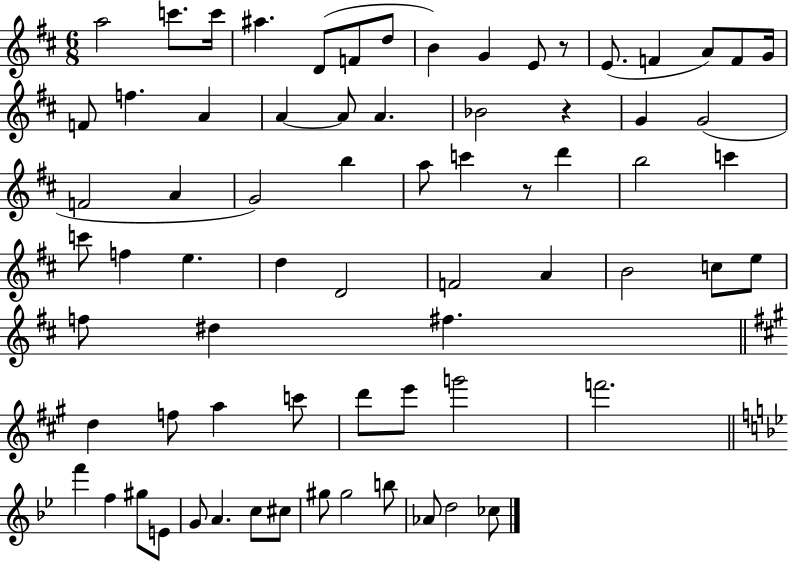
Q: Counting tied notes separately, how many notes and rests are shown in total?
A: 71